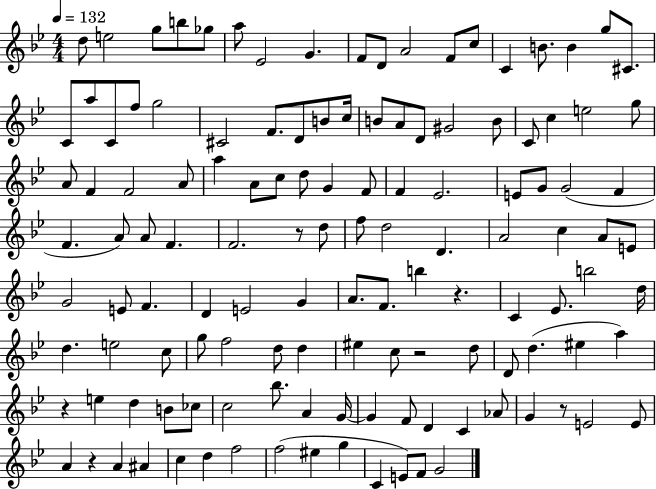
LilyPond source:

{
  \clef treble
  \numericTimeSignature
  \time 4/4
  \key bes \major
  \tempo 4 = 132
  d''8 e''2 g''8 b''8 ges''8 | a''8 ees'2 g'4. | f'8 d'8 a'2 f'8 c''8 | c'4 b'8. b'4 g''8 cis'8. | \break c'8 a''8 c'8 f''8 g''2 | cis'2 f'8. d'8 b'8 c''16 | b'8 a'8 d'8 gis'2 b'8 | c'8 c''4 e''2 g''8 | \break a'8 f'4 f'2 a'8 | a''4 a'8 c''8 d''8 g'4 f'8 | f'4 ees'2. | e'8 g'8 g'2( f'4 | \break f'4. a'8) a'8 f'4. | f'2. r8 d''8 | f''8 d''2 d'4. | a'2 c''4 a'8 e'8 | \break g'2 e'8 f'4. | d'4 e'2 g'4 | a'8. f'8. b''4 r4. | c'4 ees'8. b''2 d''16 | \break d''4. e''2 c''8 | g''8 f''2 d''8 d''4 | eis''4 c''8 r2 d''8 | d'8 d''4.( eis''4 a''4) | \break r4 e''4 d''4 b'8 ces''8 | c''2 bes''8. a'4 g'16~ | g'4 f'8 d'4 c'4 aes'8 | g'4 r8 e'2 e'8 | \break a'4 r4 a'4 ais'4 | c''4 d''4 f''2 | f''2( eis''4 g''4 | c'4 e'8) f'8 g'2 | \break \bar "|."
}